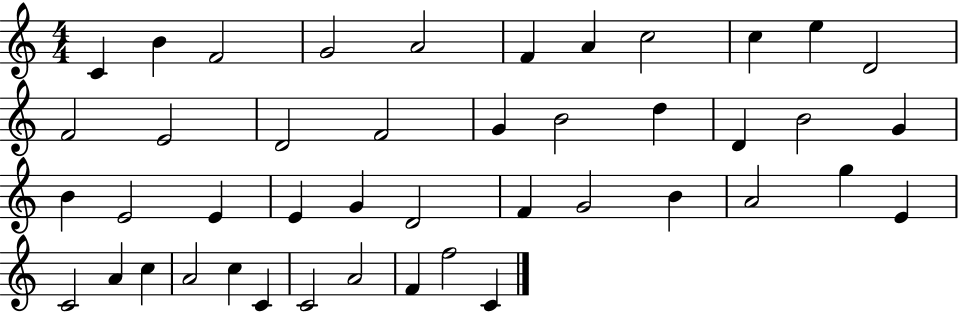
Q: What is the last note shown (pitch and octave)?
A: C4